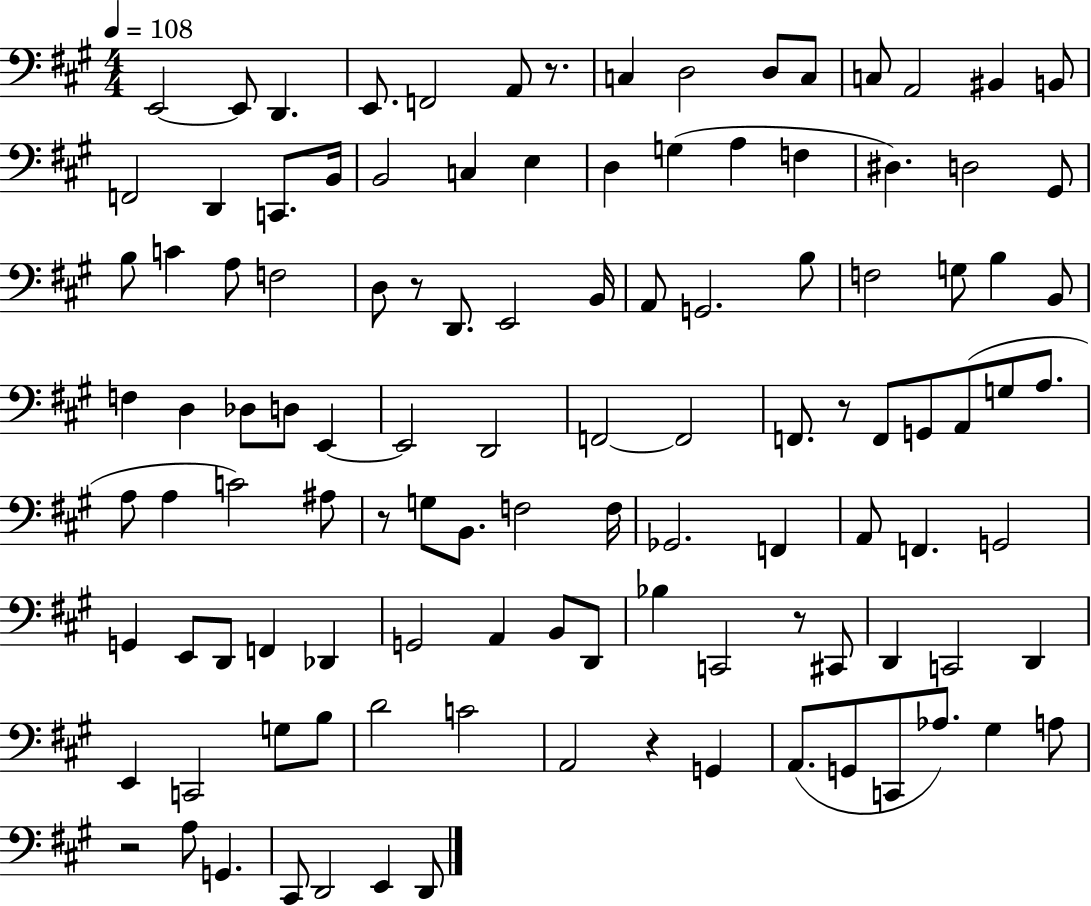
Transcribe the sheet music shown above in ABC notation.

X:1
T:
M:4/4
L:1/8
Q:1/4=108
K:A clef=bass
E,,4- E,, D,,3 | E,,3/2 =F,,4 A,, z3/2 | =C,2 D,4 D, =C, | =C, A,,4 ^B,,2 =B,, |
=F,,4 D,,2 =C,,3/2 B,,/2 | B,,4 =C,2 E,2 | D,2 (=G,2 A,2 =F,2 | ^D,3) =D,4 G,, |
B, =C2 A, =F,4 | D, z D,,3/2 E,,4 B,,/2 | A,, =G,,6 B, | =F,4 =G, B,2 B,, |
=F,2 D,2 _D, =D, E,,2- | E,,4 D,,4 | =F,,4- =F,,4 | =F,,3/2 z =F,, =G,, (A,, =G, A,3/2 |
A, A,2 =C4) ^A, | z =G, B,,3/2 =F,4 =F,/2 | _G,,6 =F,,2 | A,, =F,,3 =G,,4 |
=G,,2 E,, D,, =F,,2 _D,,2 | =G,,4 A,,2 B,, D,, | _B,2 =C,,4 z ^C,, | D,,2 =C,,4 D,,2 |
E,,2 =C,,4 =G, B, | D4 =C4 | A,,4 z2 =G,,2 | (A,,3/2 =G,, =C,, _A,3/2) ^G,2 =A, |
z4 A, =G,,3 | C,, D,,4 E,,2 D,, |]